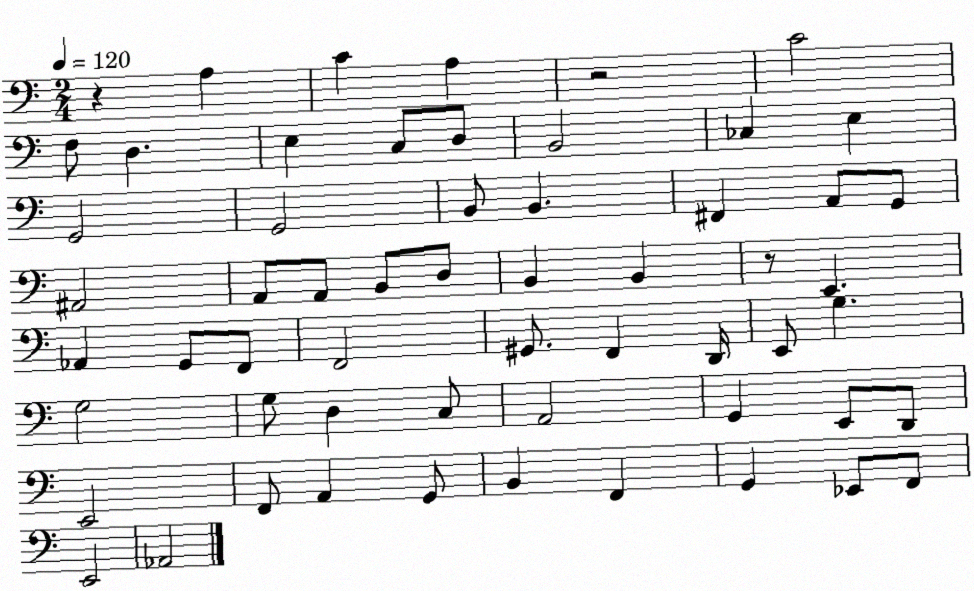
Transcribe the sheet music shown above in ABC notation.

X:1
T:
M:2/4
L:1/8
Q:1/4=120
K:C clef=bass
z2 A,2 | C2 A,2 | z4 | C4 |
F, D,3 | E,2 C, D, | B,,4 | _C,2 E,2 |
G,,4 | G,,4 | B,, B,,3 | ^F,,2 A,, G,, |
^A,,4 | A,, A,, B,, D, | B,,2 B,,2 | z E,,3 |
_A,,2 G,, F,, | F,,4 | ^G,,3/2 F,,2 D,,/2 | E,, G,3 |
G,4 | G, D,2 C, | A,,4 | G,,2 E,, D,, |
E,,4 | F,, A,,2 G,, | B,,2 F,,2 | G,,2 _E,, F,, |
E,,4 | _A,,4 |]